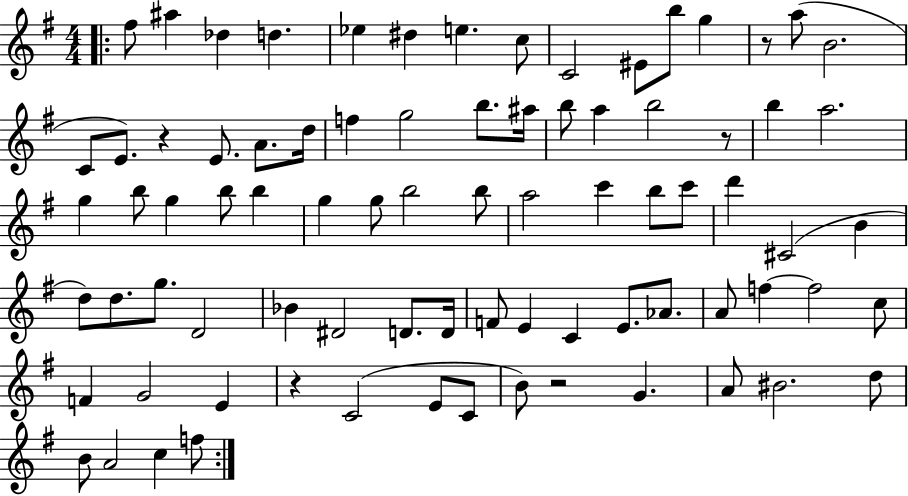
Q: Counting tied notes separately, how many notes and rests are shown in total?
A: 81